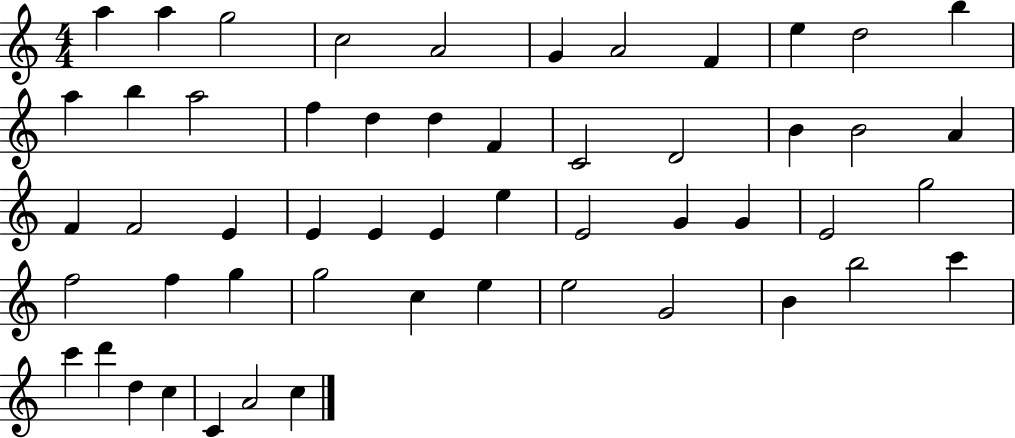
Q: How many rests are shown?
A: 0